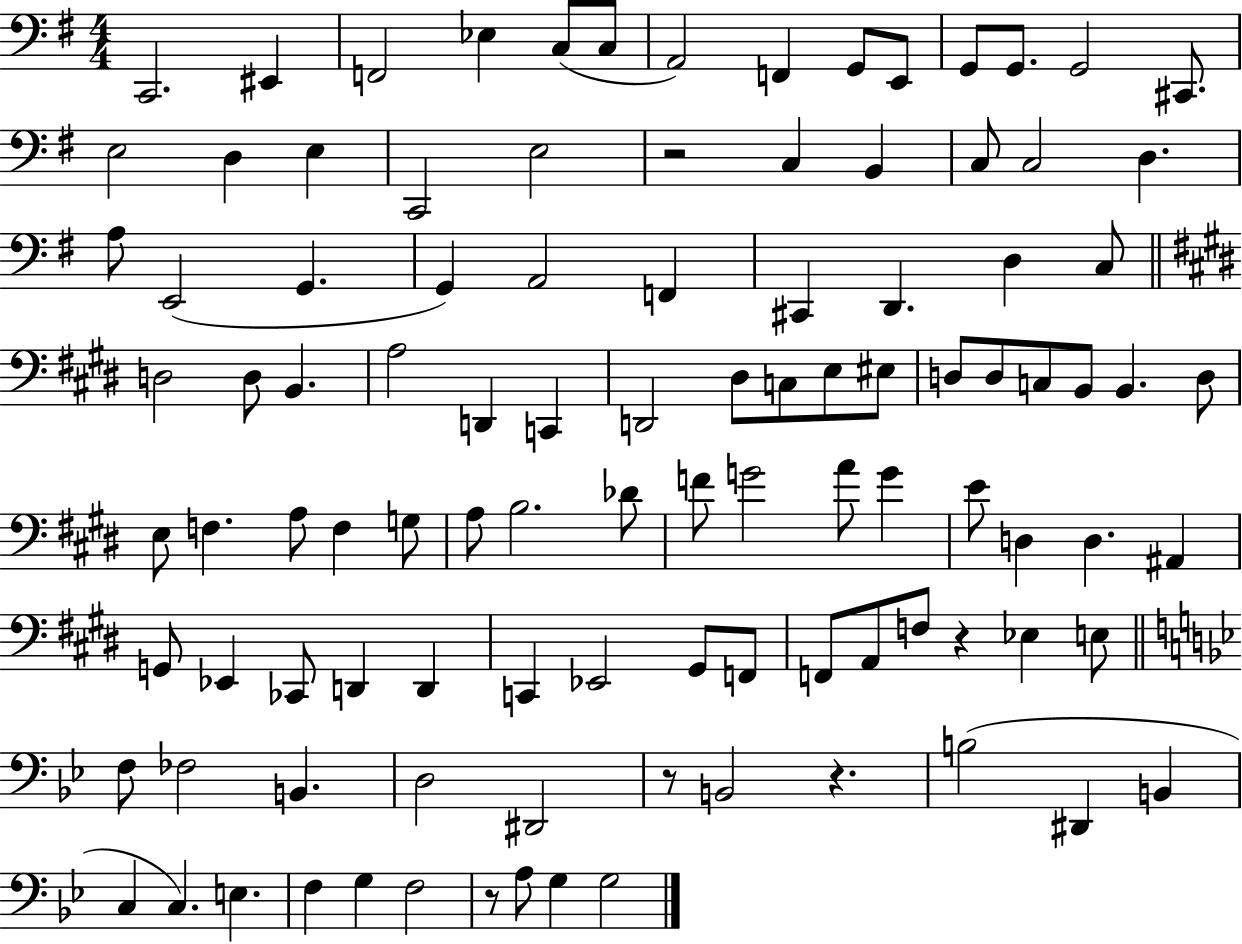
{
  \clef bass
  \numericTimeSignature
  \time 4/4
  \key g \major
  c,2. eis,4 | f,2 ees4 c8( c8 | a,2) f,4 g,8 e,8 | g,8 g,8. g,2 cis,8. | \break e2 d4 e4 | c,2 e2 | r2 c4 b,4 | c8 c2 d4. | \break a8 e,2( g,4. | g,4) a,2 f,4 | cis,4 d,4. d4 c8 | \bar "||" \break \key e \major d2 d8 b,4. | a2 d,4 c,4 | d,2 dis8 c8 e8 eis8 | d8 d8 c8 b,8 b,4. d8 | \break e8 f4. a8 f4 g8 | a8 b2. des'8 | f'8 g'2 a'8 g'4 | e'8 d4 d4. ais,4 | \break g,8 ees,4 ces,8 d,4 d,4 | c,4 ees,2 gis,8 f,8 | f,8 a,8 f8 r4 ees4 e8 | \bar "||" \break \key bes \major f8 fes2 b,4. | d2 dis,2 | r8 b,2 r4. | b2( dis,4 b,4 | \break c4 c4.) e4. | f4 g4 f2 | r8 a8 g4 g2 | \bar "|."
}